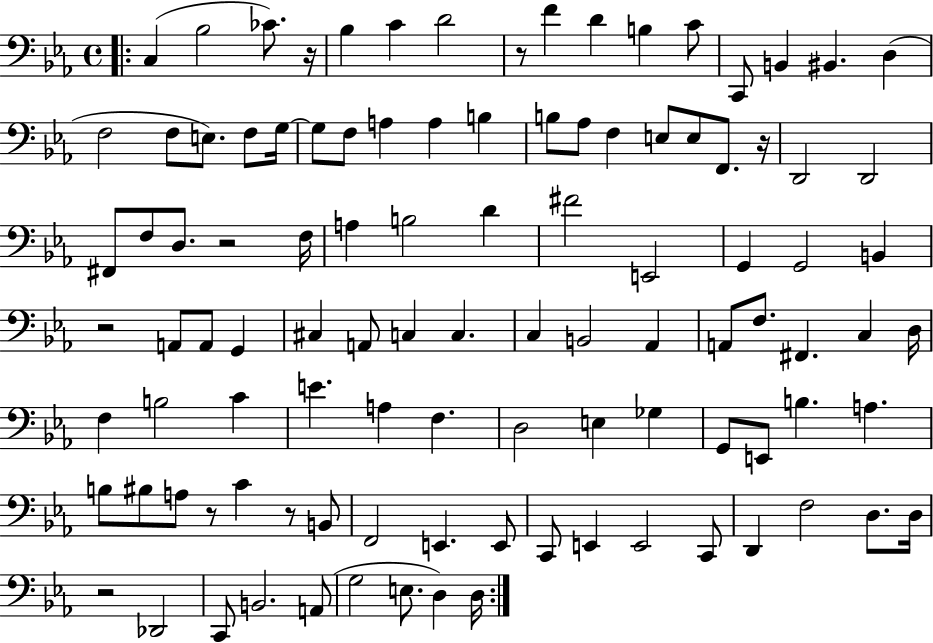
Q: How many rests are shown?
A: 8